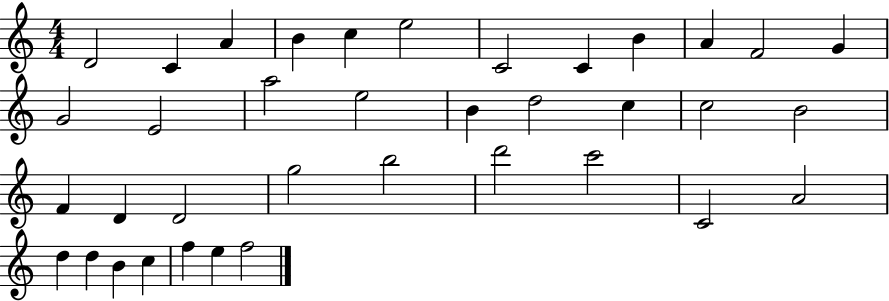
{
  \clef treble
  \numericTimeSignature
  \time 4/4
  \key c \major
  d'2 c'4 a'4 | b'4 c''4 e''2 | c'2 c'4 b'4 | a'4 f'2 g'4 | \break g'2 e'2 | a''2 e''2 | b'4 d''2 c''4 | c''2 b'2 | \break f'4 d'4 d'2 | g''2 b''2 | d'''2 c'''2 | c'2 a'2 | \break d''4 d''4 b'4 c''4 | f''4 e''4 f''2 | \bar "|."
}